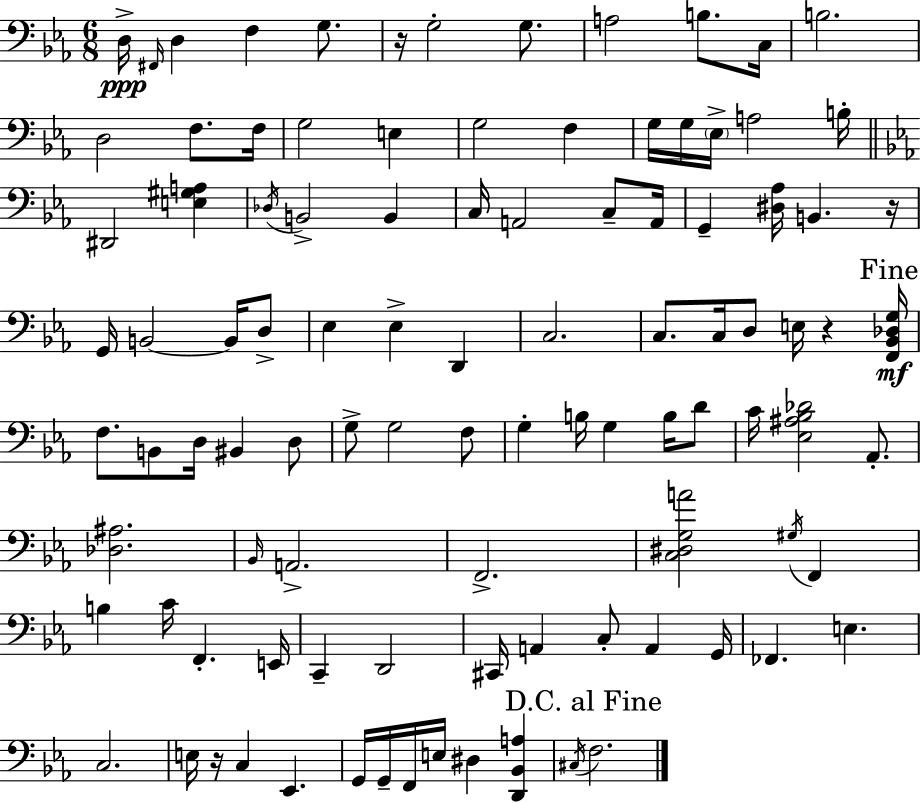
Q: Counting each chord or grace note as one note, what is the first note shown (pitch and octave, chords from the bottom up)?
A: D3